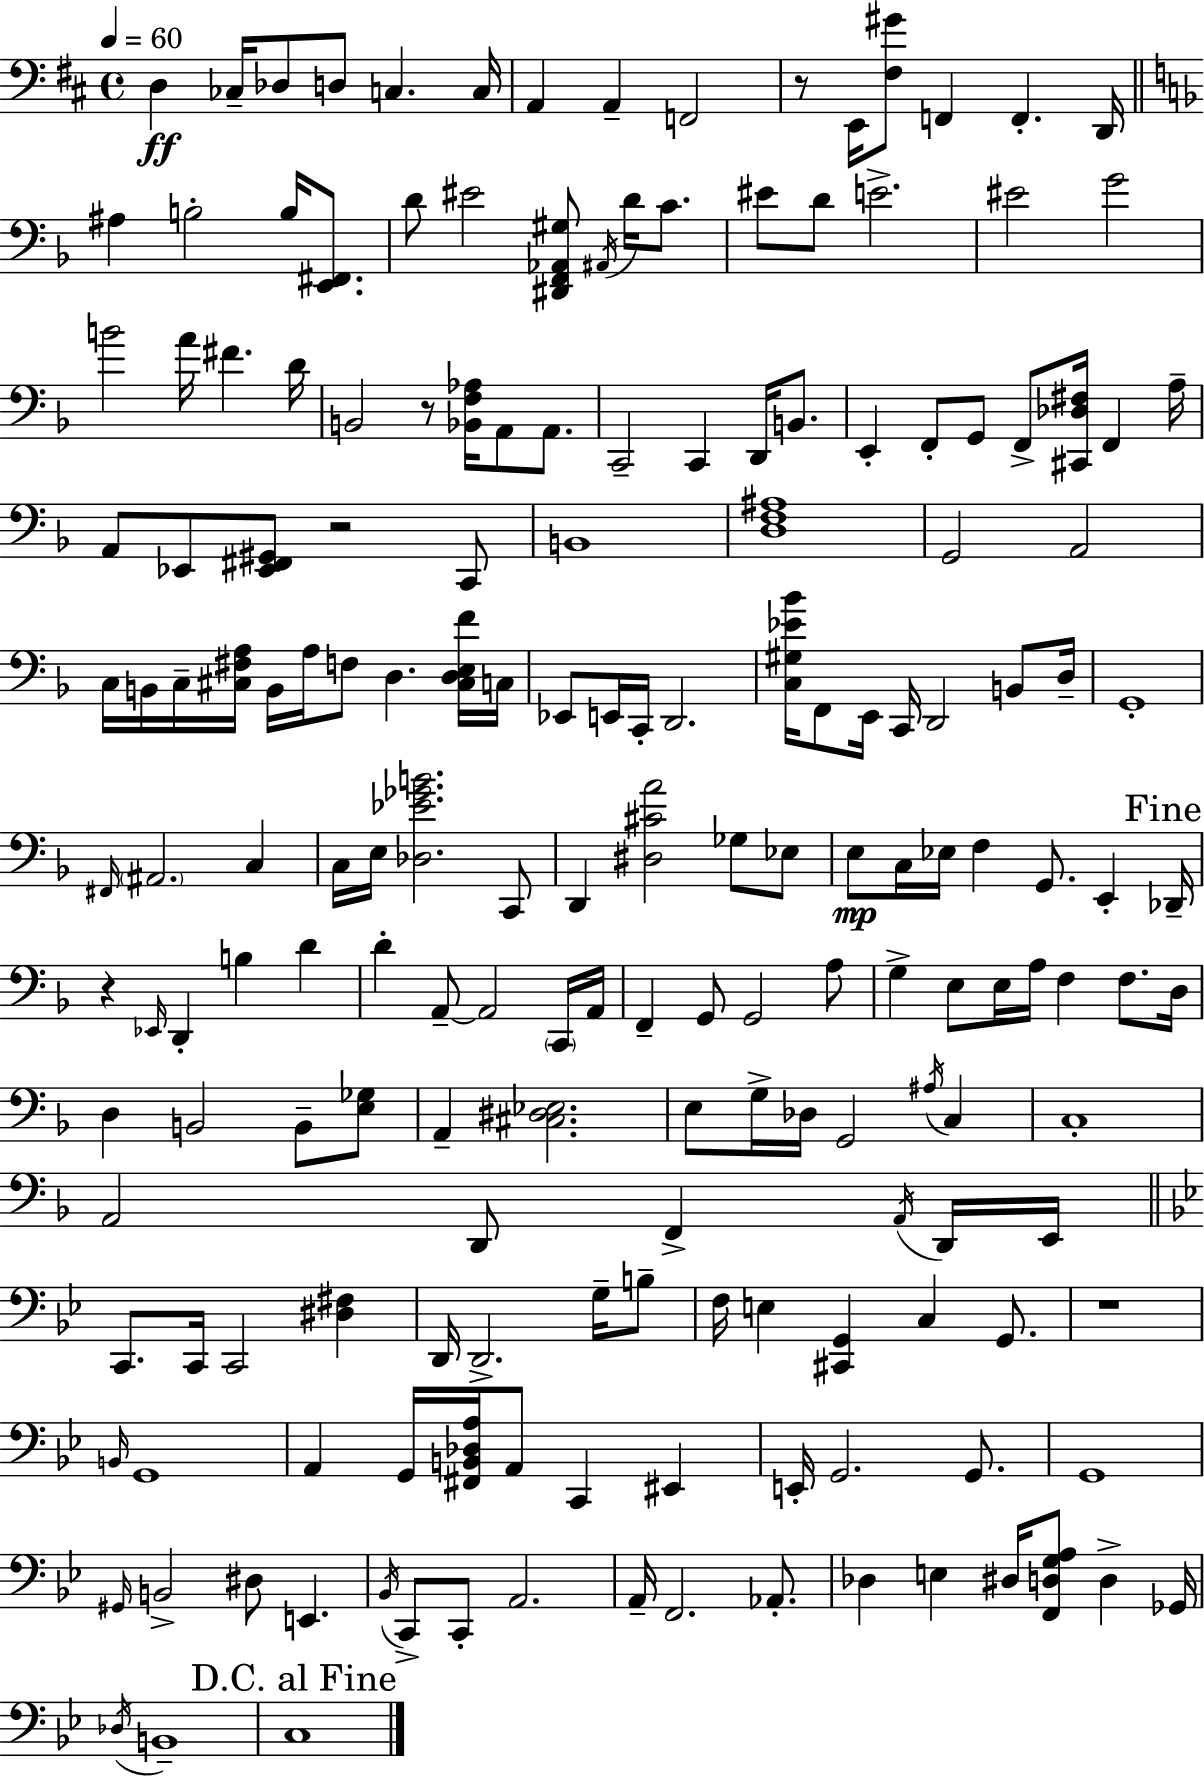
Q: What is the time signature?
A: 4/4